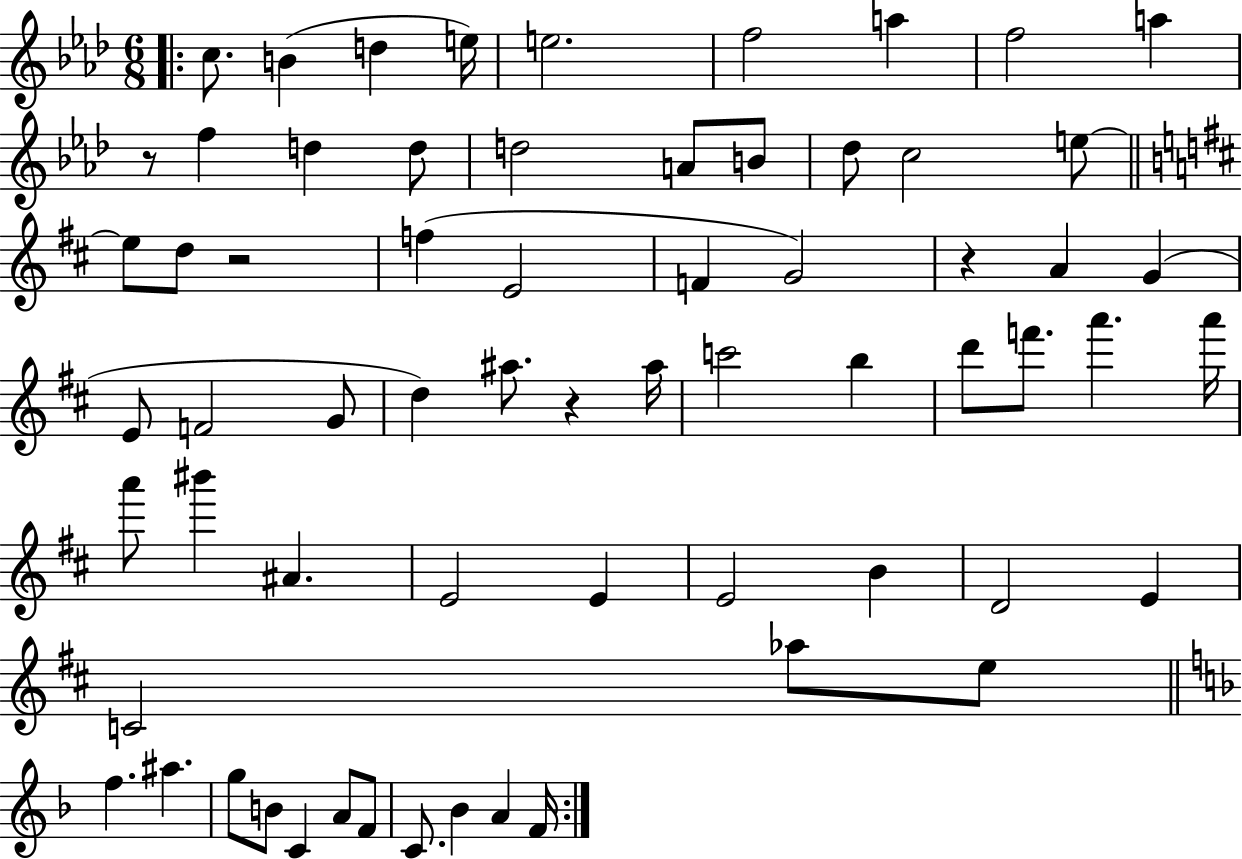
C5/e. B4/q D5/q E5/s E5/h. F5/h A5/q F5/h A5/q R/e F5/q D5/q D5/e D5/h A4/e B4/e Db5/e C5/h E5/e E5/e D5/e R/h F5/q E4/h F4/q G4/h R/q A4/q G4/q E4/e F4/h G4/e D5/q A#5/e. R/q A#5/s C6/h B5/q D6/e F6/e. A6/q. A6/s A6/e B#6/q A#4/q. E4/h E4/q E4/h B4/q D4/h E4/q C4/h Ab5/e E5/e F5/q. A#5/q. G5/e B4/e C4/q A4/e F4/e C4/e. Bb4/q A4/q F4/s